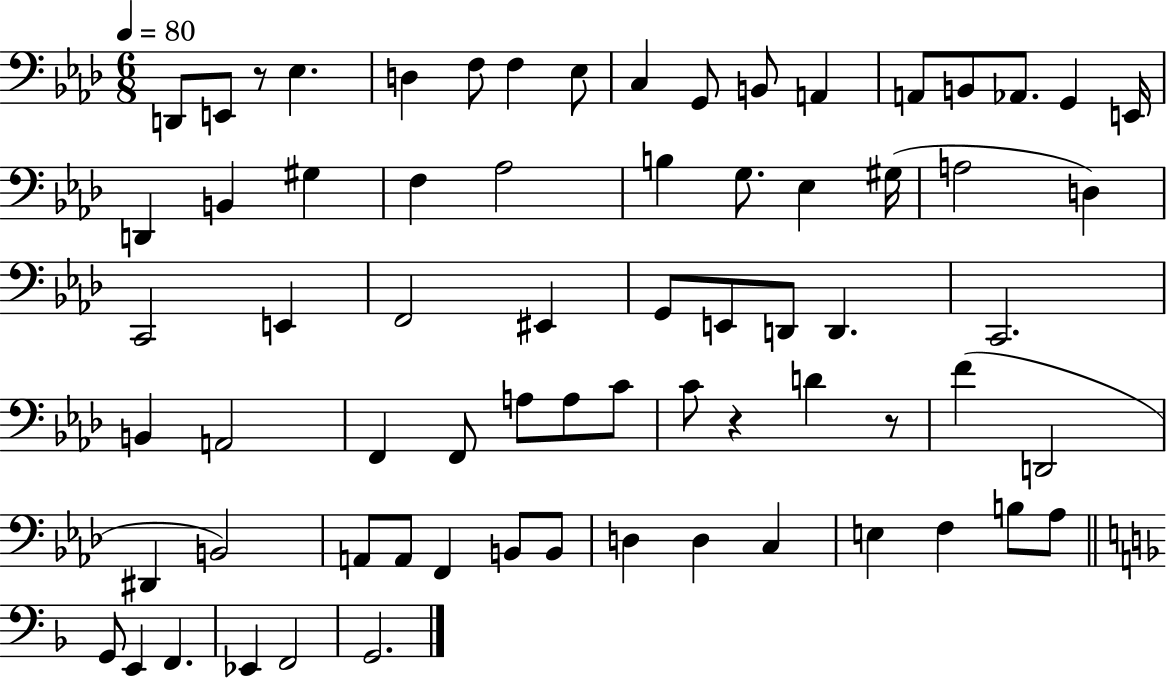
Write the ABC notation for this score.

X:1
T:
M:6/8
L:1/8
Q:1/4=80
K:Ab clef=bass
=D,, =E,, z _E,3 | =D,2 F, F,2 E, | C,2 G,, =B,, =A,,2 | =A,, =B,, _A,,3/2 G,,2 =E,,/2 |
=D,,2 =B,,2 ^G,2 | F,2 A,4 | =B,2 G,3/2 E,2 (^G,/2 | =A,4 =D,2) |
C,,4 =E,,2 | F,,4 ^E,,2 | G,, =E,, =D,, =D,,3 | C,,6 |
=B,,2 =A,,4 | F,,2 F,, =A, =A, C | C z2 =D2 z | (F2 =D,,4 |
^D,,2 =B,,4) | =A,, =A,, F,,2 =B,, =B,, | =D,2 =D,2 C,2 | =E,2 F,2 =B, A, ||
K:F clef=bass
G,, E,,2 F,,3 | _E,,2 F,,4 | G,,6 |]